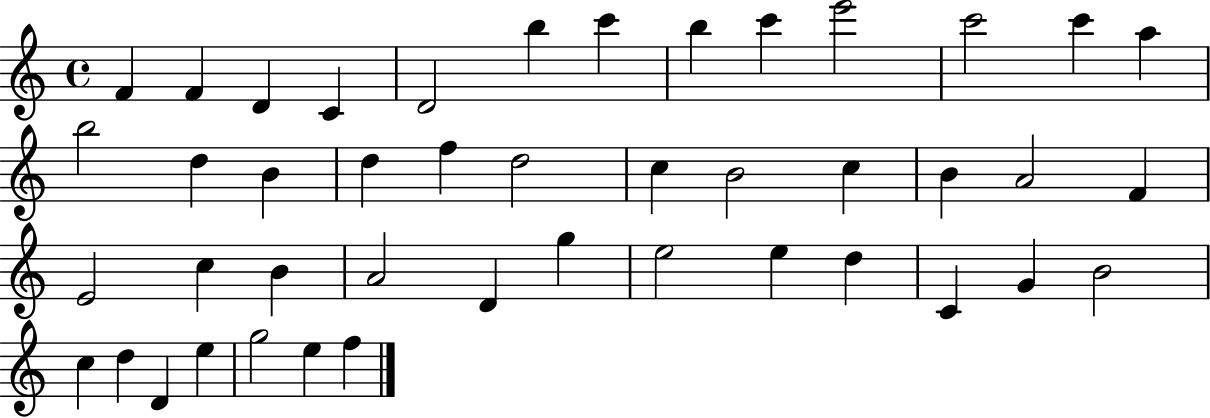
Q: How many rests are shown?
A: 0